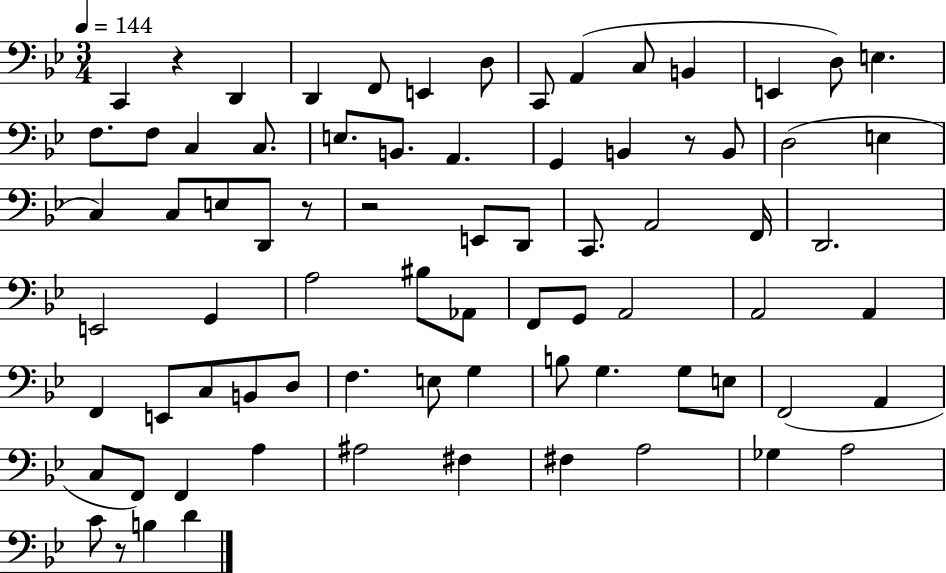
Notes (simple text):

C2/q R/q D2/q D2/q F2/e E2/q D3/e C2/e A2/q C3/e B2/q E2/q D3/e E3/q. F3/e. F3/e C3/q C3/e. E3/e. B2/e. A2/q. G2/q B2/q R/e B2/e D3/h E3/q C3/q C3/e E3/e D2/e R/e R/h E2/e D2/e C2/e. A2/h F2/s D2/h. E2/h G2/q A3/h B#3/e Ab2/e F2/e G2/e A2/h A2/h A2/q F2/q E2/e C3/e B2/e D3/e F3/q. E3/e G3/q B3/e G3/q. G3/e E3/e F2/h A2/q C3/e F2/e F2/q A3/q A#3/h F#3/q F#3/q A3/h Gb3/q A3/h C4/e R/e B3/q D4/q